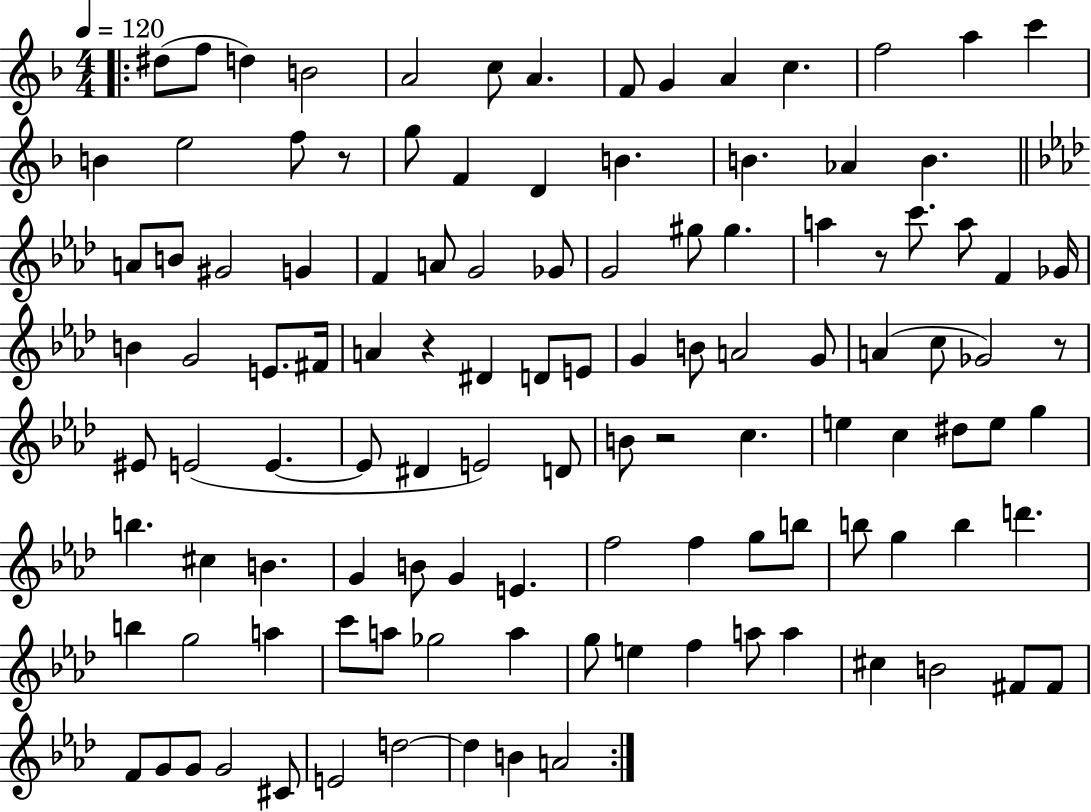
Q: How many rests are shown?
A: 5